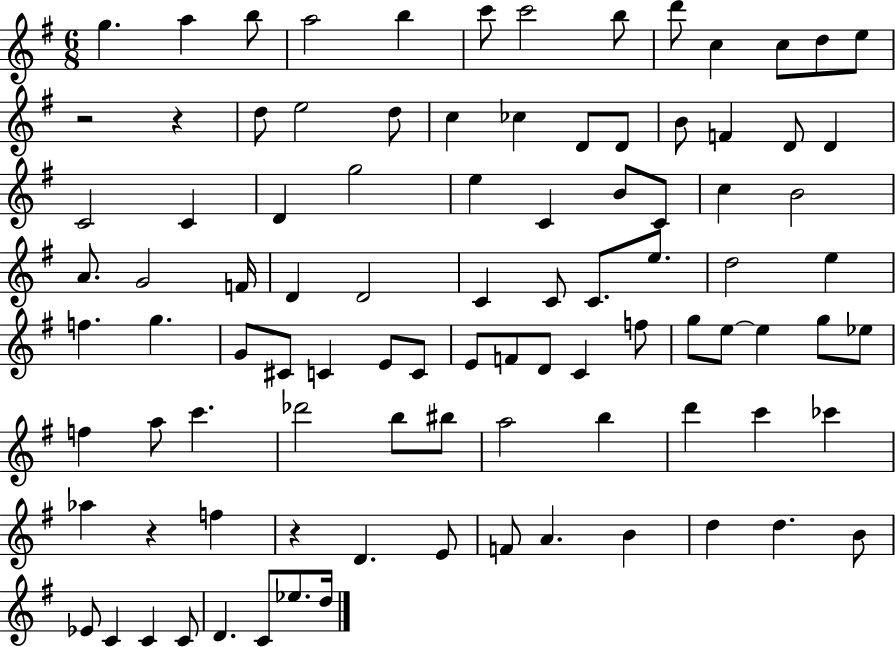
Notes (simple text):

G5/q. A5/q B5/e A5/h B5/q C6/e C6/h B5/e D6/e C5/q C5/e D5/e E5/e R/h R/q D5/e E5/h D5/e C5/q Cb5/q D4/e D4/e B4/e F4/q D4/e D4/q C4/h C4/q D4/q G5/h E5/q C4/q B4/e C4/e C5/q B4/h A4/e. G4/h F4/s D4/q D4/h C4/q C4/e C4/e. E5/e. D5/h E5/q F5/q. G5/q. G4/e C#4/e C4/q E4/e C4/e E4/e F4/e D4/e C4/q F5/e G5/e E5/e E5/q G5/e Eb5/e F5/q A5/e C6/q. Db6/h B5/e B#5/e A5/h B5/q D6/q C6/q Cb6/q Ab5/q R/q F5/q R/q D4/q. E4/e F4/e A4/q. B4/q D5/q D5/q. B4/e Eb4/e C4/q C4/q C4/e D4/q. C4/e Eb5/e. D5/s